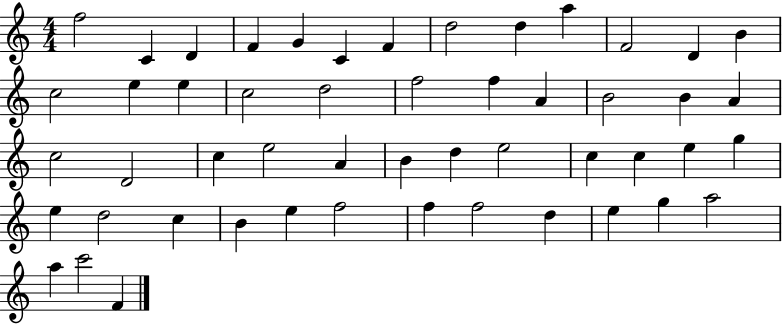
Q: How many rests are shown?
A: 0